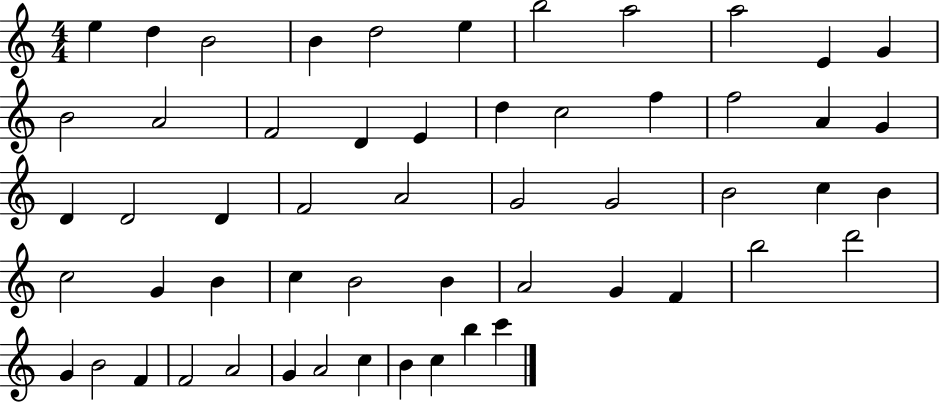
{
  \clef treble
  \numericTimeSignature
  \time 4/4
  \key c \major
  e''4 d''4 b'2 | b'4 d''2 e''4 | b''2 a''2 | a''2 e'4 g'4 | \break b'2 a'2 | f'2 d'4 e'4 | d''4 c''2 f''4 | f''2 a'4 g'4 | \break d'4 d'2 d'4 | f'2 a'2 | g'2 g'2 | b'2 c''4 b'4 | \break c''2 g'4 b'4 | c''4 b'2 b'4 | a'2 g'4 f'4 | b''2 d'''2 | \break g'4 b'2 f'4 | f'2 a'2 | g'4 a'2 c''4 | b'4 c''4 b''4 c'''4 | \break \bar "|."
}